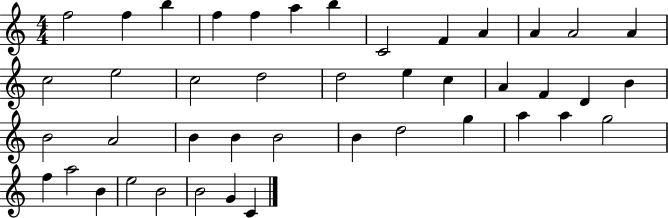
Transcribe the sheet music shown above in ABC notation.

X:1
T:
M:4/4
L:1/8
K:C
f4 f2 b2 | f2 f2 a2 b2 | C4 F2 A2 | A2 A4 A2 |
c4 e4 | c4 d4 | d4 e2 c2 | A2 F2 D2 B2 |
B4 A4 | B2 B2 B4 | B2 d4 g2 | a2 a2 g4 |
f2 a4 B2 | e4 B4 | B4 G2 C2 |]